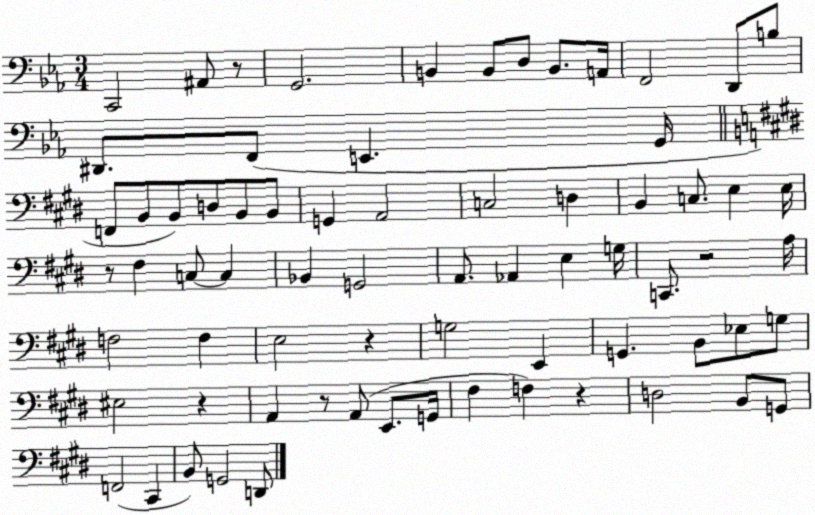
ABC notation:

X:1
T:
M:3/4
L:1/8
K:Eb clef=bass
C,,4 ^A,, z | G,,6 | =B,,2 =B,, D, =B,,3/2 =A,,/2 | F,,4 D,, =B, |
^D,,3/2 (F,, =E,,3 G,,/2 ||
K:E clef=bass
=F,, B,, B,,) =D, B,, B,, | =G,,2 A,,4 | =C,4 =D,2 | B,,2 =C,3/2 E,2 E,/2 |
z F,2 =C,- =C,2 | _B,,2 =G,,4 | A,,3/2 _A,,2 E,2 =G,/2 | =C,,3/2 z4 A,/2 |
=F,4 =F,2 | E,4 z2 | =G,4 E,,2 | =G,,3 B,, _E, =G, |
^E,4 z2 | A,,2 z (A,, E,,3/2 =G,,/2 | F,2 =F,2) z2 | =D,4 B,, =G,, |
(=F,,4 C,,2 | B,,) =G,,4 =D,, |]